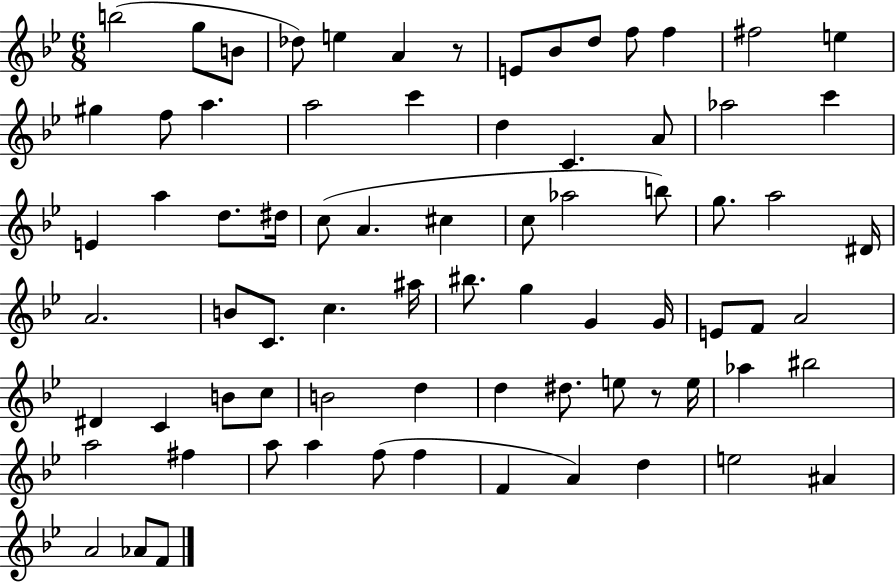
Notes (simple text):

B5/h G5/e B4/e Db5/e E5/q A4/q R/e E4/e Bb4/e D5/e F5/e F5/q F#5/h E5/q G#5/q F5/e A5/q. A5/h C6/q D5/q C4/q. A4/e Ab5/h C6/q E4/q A5/q D5/e. D#5/s C5/e A4/q. C#5/q C5/e Ab5/h B5/e G5/e. A5/h D#4/s A4/h. B4/e C4/e. C5/q. A#5/s B#5/e. G5/q G4/q G4/s E4/e F4/e A4/h D#4/q C4/q B4/e C5/e B4/h D5/q D5/q D#5/e. E5/e R/e E5/s Ab5/q B#5/h A5/h F#5/q A5/e A5/q F5/e F5/q F4/q A4/q D5/q E5/h A#4/q A4/h Ab4/e F4/e